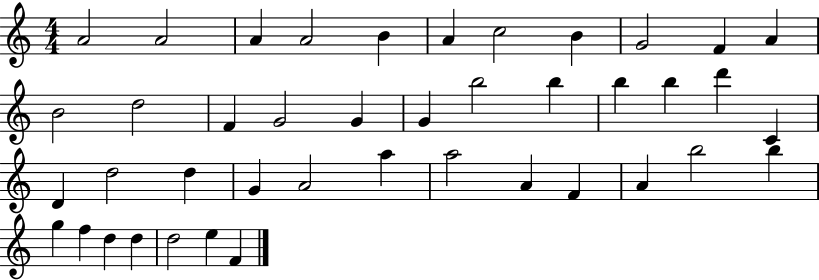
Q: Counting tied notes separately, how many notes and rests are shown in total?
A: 42